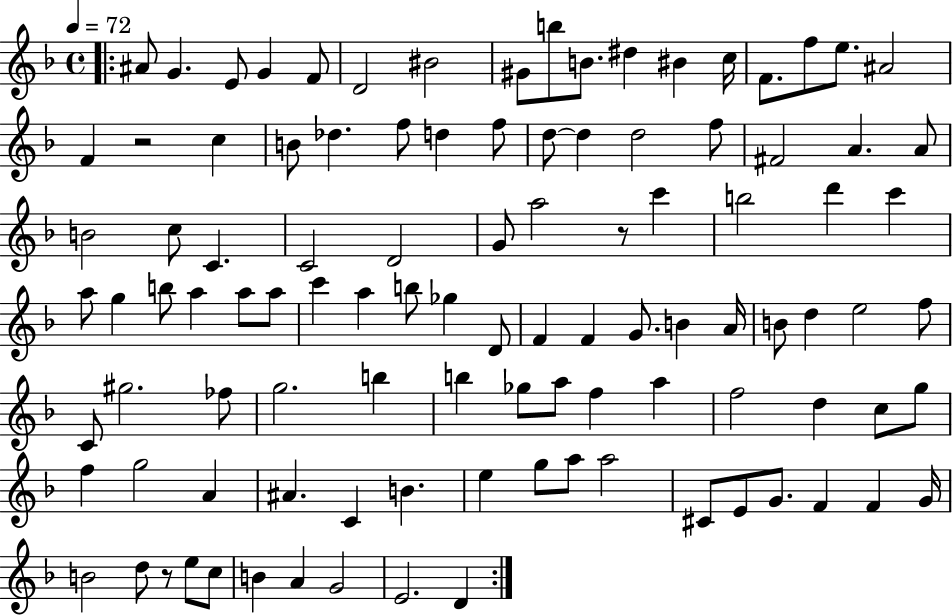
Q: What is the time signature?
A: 4/4